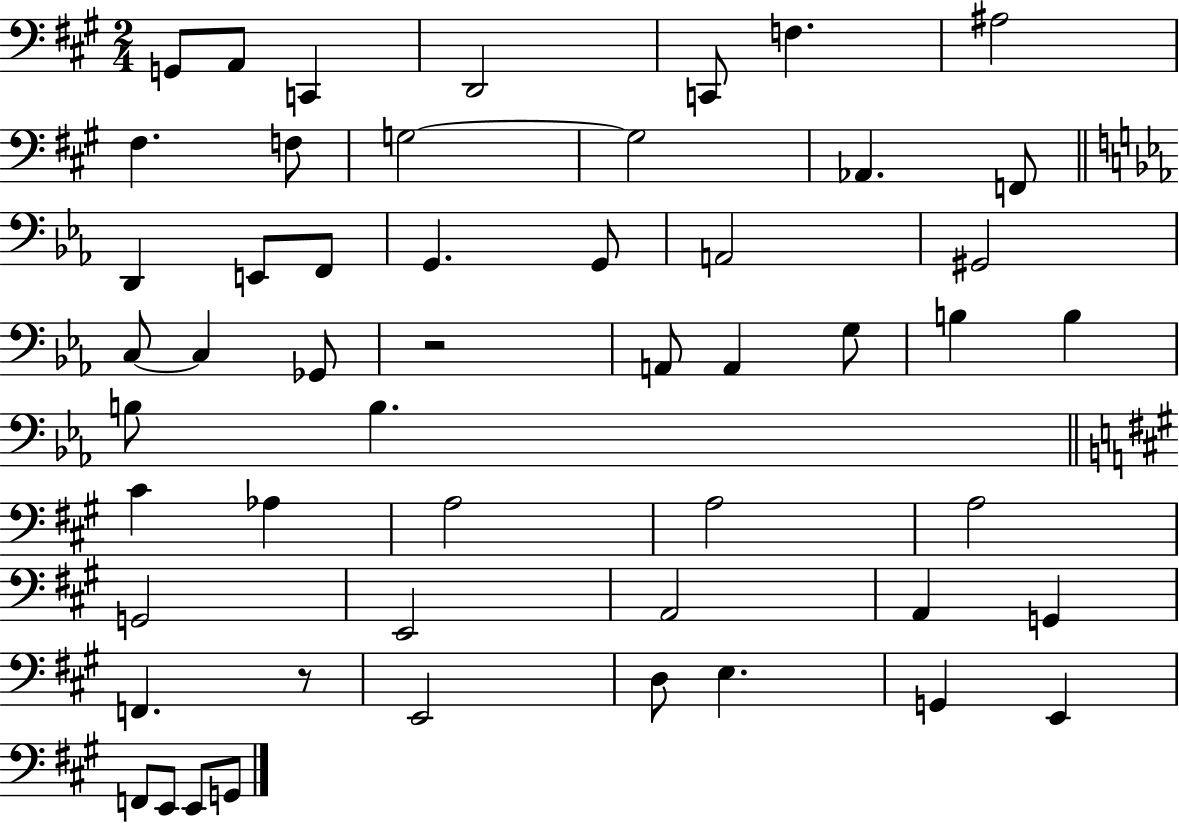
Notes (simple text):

G2/e A2/e C2/q D2/h C2/e F3/q. A#3/h F#3/q. F3/e G3/h G3/h Ab2/q. F2/e D2/q E2/e F2/e G2/q. G2/e A2/h G#2/h C3/e C3/q Gb2/e R/h A2/e A2/q G3/e B3/q B3/q B3/e B3/q. C#4/q Ab3/q A3/h A3/h A3/h G2/h E2/h A2/h A2/q G2/q F2/q. R/e E2/h D3/e E3/q. G2/q E2/q F2/e E2/e E2/e G2/e